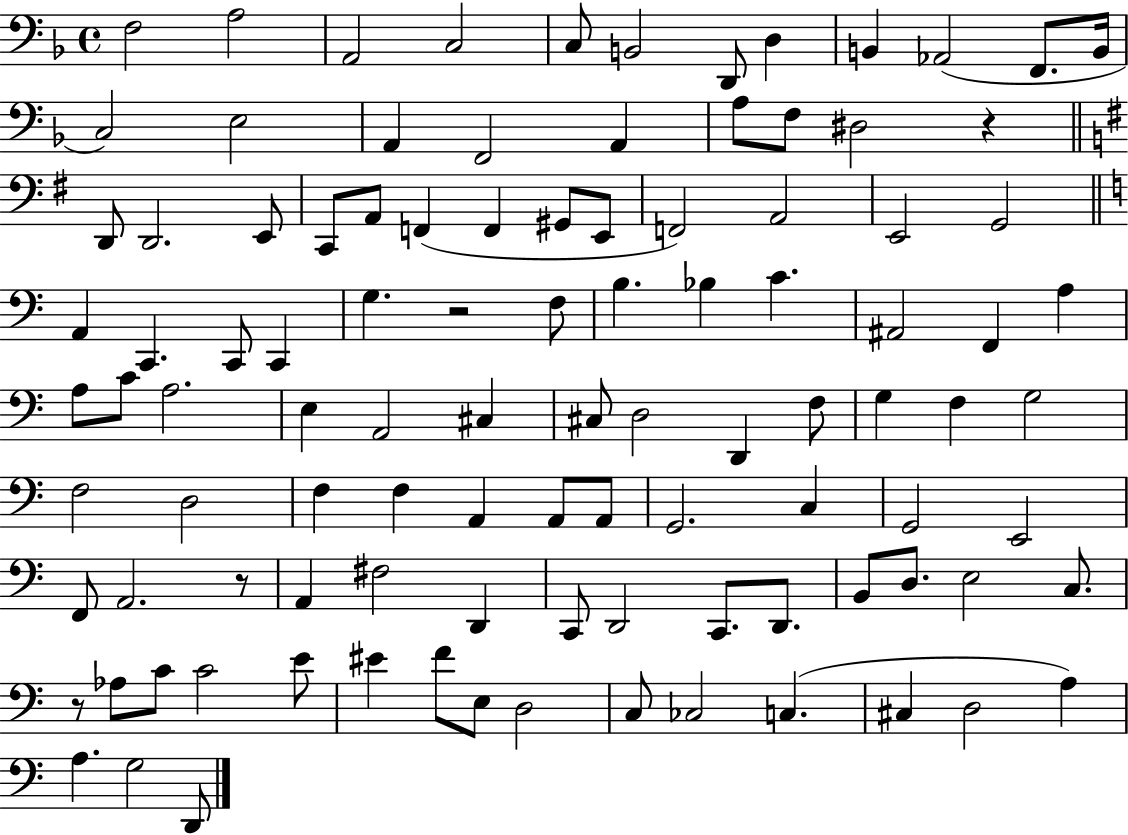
{
  \clef bass
  \time 4/4
  \defaultTimeSignature
  \key f \major
  f2 a2 | a,2 c2 | c8 b,2 d,8 d4 | b,4 aes,2( f,8. b,16 | \break c2) e2 | a,4 f,2 a,4 | a8 f8 dis2 r4 | \bar "||" \break \key g \major d,8 d,2. e,8 | c,8 a,8 f,4( f,4 gis,8 e,8 | f,2) a,2 | e,2 g,2 | \break \bar "||" \break \key c \major a,4 c,4. c,8 c,4 | g4. r2 f8 | b4. bes4 c'4. | ais,2 f,4 a4 | \break a8 c'8 a2. | e4 a,2 cis4 | cis8 d2 d,4 f8 | g4 f4 g2 | \break f2 d2 | f4 f4 a,4 a,8 a,8 | g,2. c4 | g,2 e,2 | \break f,8 a,2. r8 | a,4 fis2 d,4 | c,8 d,2 c,8. d,8. | b,8 d8. e2 c8. | \break r8 aes8 c'8 c'2 e'8 | eis'4 f'8 e8 d2 | c8 ces2 c4.( | cis4 d2 a4) | \break a4. g2 d,8 | \bar "|."
}